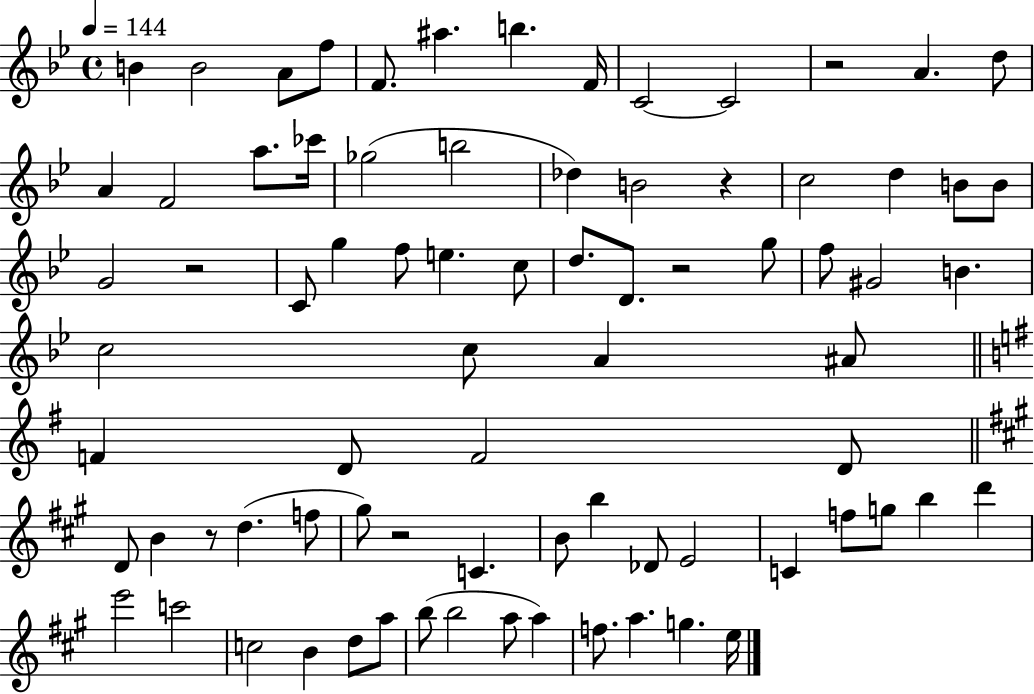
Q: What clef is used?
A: treble